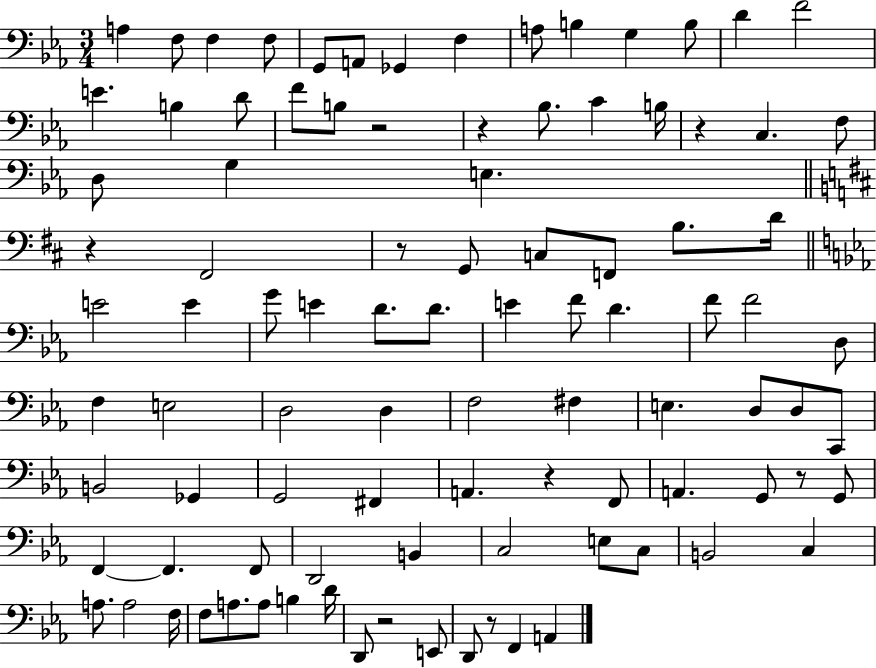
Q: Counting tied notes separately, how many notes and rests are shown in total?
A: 96